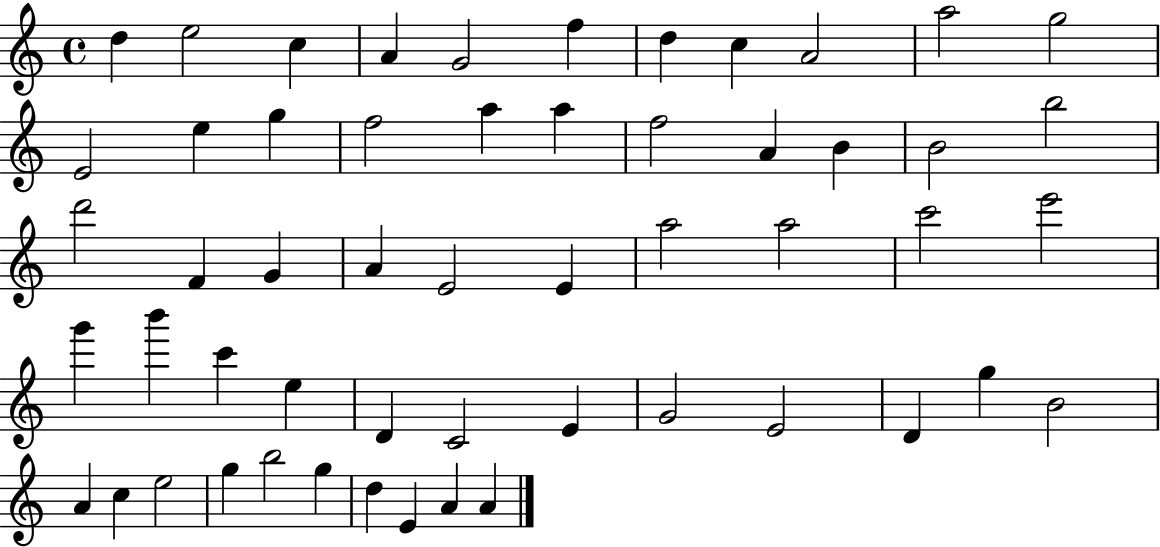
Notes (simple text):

D5/q E5/h C5/q A4/q G4/h F5/q D5/q C5/q A4/h A5/h G5/h E4/h E5/q G5/q F5/h A5/q A5/q F5/h A4/q B4/q B4/h B5/h D6/h F4/q G4/q A4/q E4/h E4/q A5/h A5/h C6/h E6/h G6/q B6/q C6/q E5/q D4/q C4/h E4/q G4/h E4/h D4/q G5/q B4/h A4/q C5/q E5/h G5/q B5/h G5/q D5/q E4/q A4/q A4/q